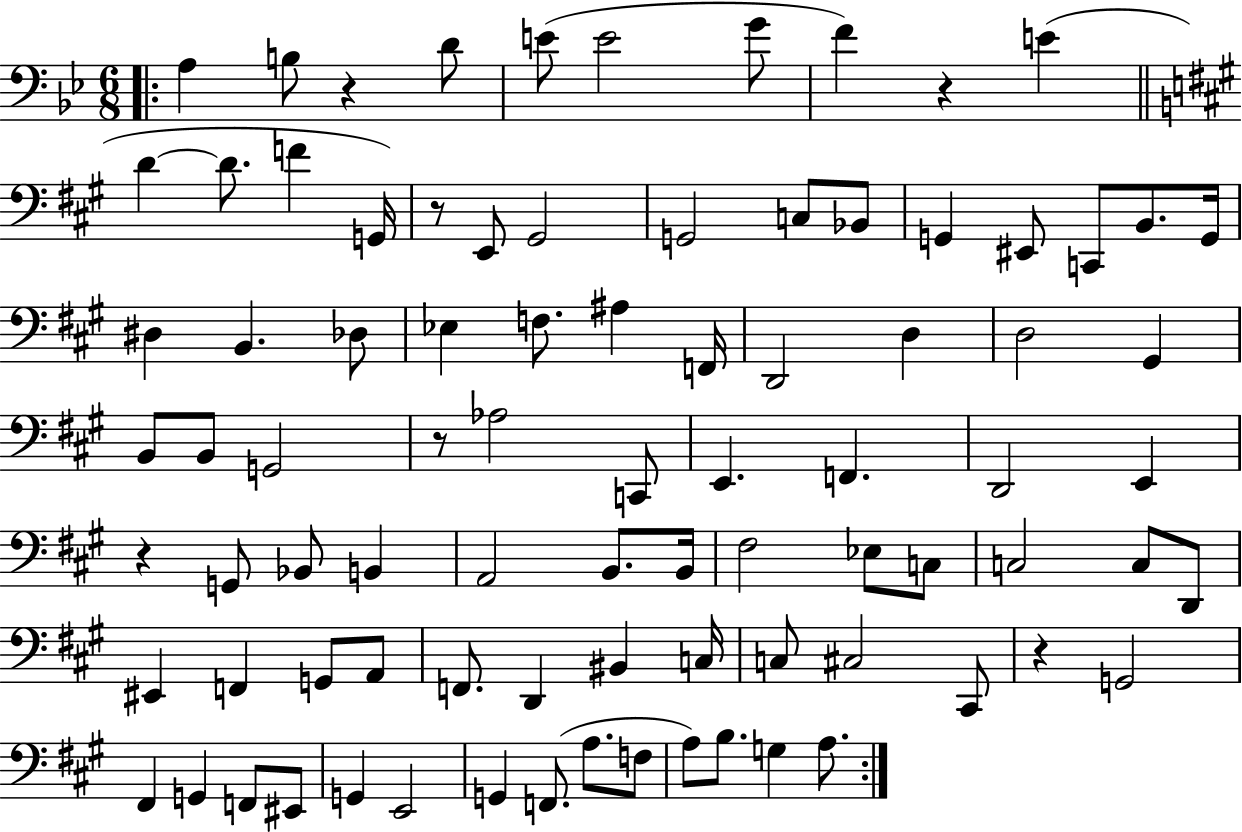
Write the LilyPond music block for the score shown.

{
  \clef bass
  \numericTimeSignature
  \time 6/8
  \key bes \major
  \repeat volta 2 { \bar ".|:" a4 b8 r4 d'8 | e'8( e'2 g'8 | f'4) r4 e'4( | \bar "||" \break \key a \major d'4~ d'8. f'4 g,16) | r8 e,8 gis,2 | g,2 c8 bes,8 | g,4 eis,8 c,8 b,8. g,16 | \break dis4 b,4. des8 | ees4 f8. ais4 f,16 | d,2 d4 | d2 gis,4 | \break b,8 b,8 g,2 | r8 aes2 c,8 | e,4. f,4. | d,2 e,4 | \break r4 g,8 bes,8 b,4 | a,2 b,8. b,16 | fis2 ees8 c8 | c2 c8 d,8 | \break eis,4 f,4 g,8 a,8 | f,8. d,4 bis,4 c16 | c8 cis2 cis,8 | r4 g,2 | \break fis,4 g,4 f,8 eis,8 | g,4 e,2 | g,4 f,8.( a8. f8 | a8) b8. g4 a8. | \break }
}